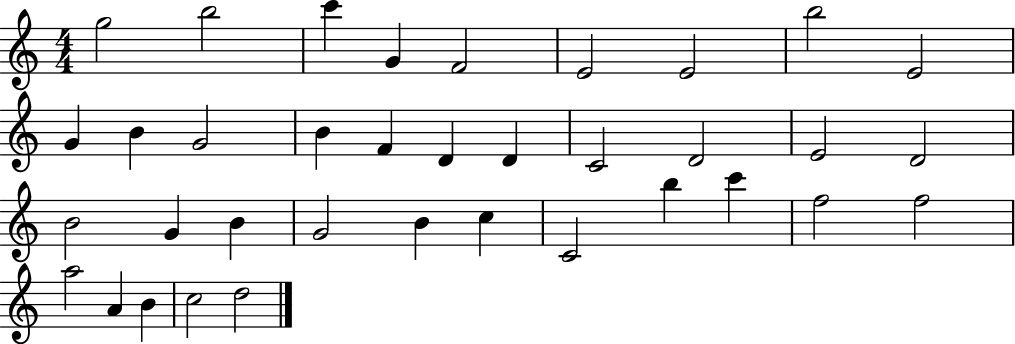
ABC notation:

X:1
T:
M:4/4
L:1/8
K:C
g4 b4 | c'2 G2 F4 | E4 E4 | b4 E4 |
G2 B2 G4 | B2 F2 D2 D2 | C4 D4 | E4 D4 |
B4 G2 B2 | G4 B2 c2 | C4 b2 c'2 | f4 f4 |
a4 A2 B2 | c4 d4 |]